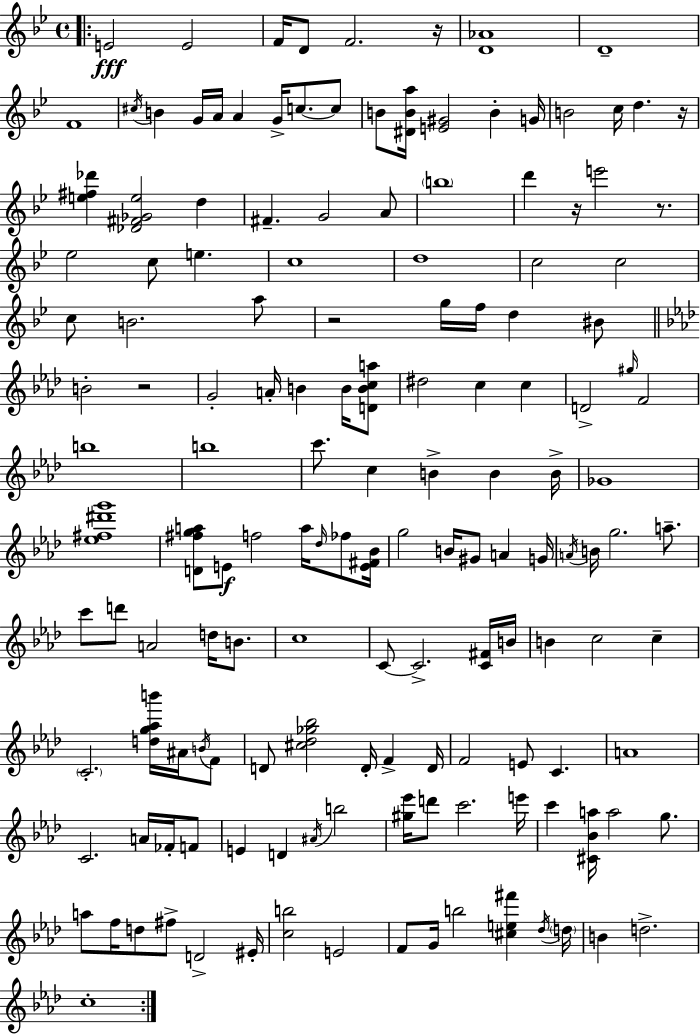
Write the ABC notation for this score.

X:1
T:
M:C
L:1/8
K:Bb
|: !fff!=E4 =E4 | F/2 D F6 z/2 | [D_A]8 | !tenuto!D8 |
F8 | {/^c/2} =B2 G/2 A/2 A2 !accent!G/2 =c3/2- =c | =B [^D=Ba]/2 [=E^G]4 .=B2 =G/2 | =B4 c/2 d3 z/2 |
[=e^f_d']2 [_D^F_G=e]4 =d2 | !tenuto!^F3 G4 A | =b8 | d'2 z/2 =e'4 z3/2 |
e4 c =e3 | c8 | d8 | c4 c4 |
c =B6 a | z4 g/2 f/2 d2 ^B ||
K:Ab
.=B4 z4 | .G4 .=A/2 =B2 =B/2 [=D=Bc=a] | ^d4 c2 c2 | !accent!=D4 {^g/2} F4 |
=b8 | =b8 | c'3/2 c2 !accent!=B2 =B2 !accent!=B/2 | _G8 |
[e^f^d'g']8 | [=D^fg=a] !f!=E =f4 =a/2 {_d/2} _f [=E^FB]/2 | g4 =B/2 ^G =A2 =G/2 | {/=A/2} =B/2 g6 !tenuto!=a3/2 |
c' =d' =A4 =d/2 =B3/2 | c8 | C- !accent!C6 [C^F]/2 =B/2 | =B2 c4 !tenuto!c2 |
.C6 [=dga=b']/2 ^A/2 {/=B/2} F | =D [^c_d_gb]4 .=D/2 !accent!F2 =D/2 | F4 =E C3 | =A8 |
C6 =A/2 ._F/2 =F | =E2 =D2 {/^A/2} =b4 | [^ge']/2 =d' c'6 =e'/2 | c'2 [^CB=a]/2 =a4 g3/2 |
=a f/2 =d !accent!^f !accent!=D4 .^E/2 | [c=b]4 =E4 | F G/2 =b4 [^c=e^f']2 {/d/2} =d/2 | =B2 !accent!=d6 |
.c8 :|